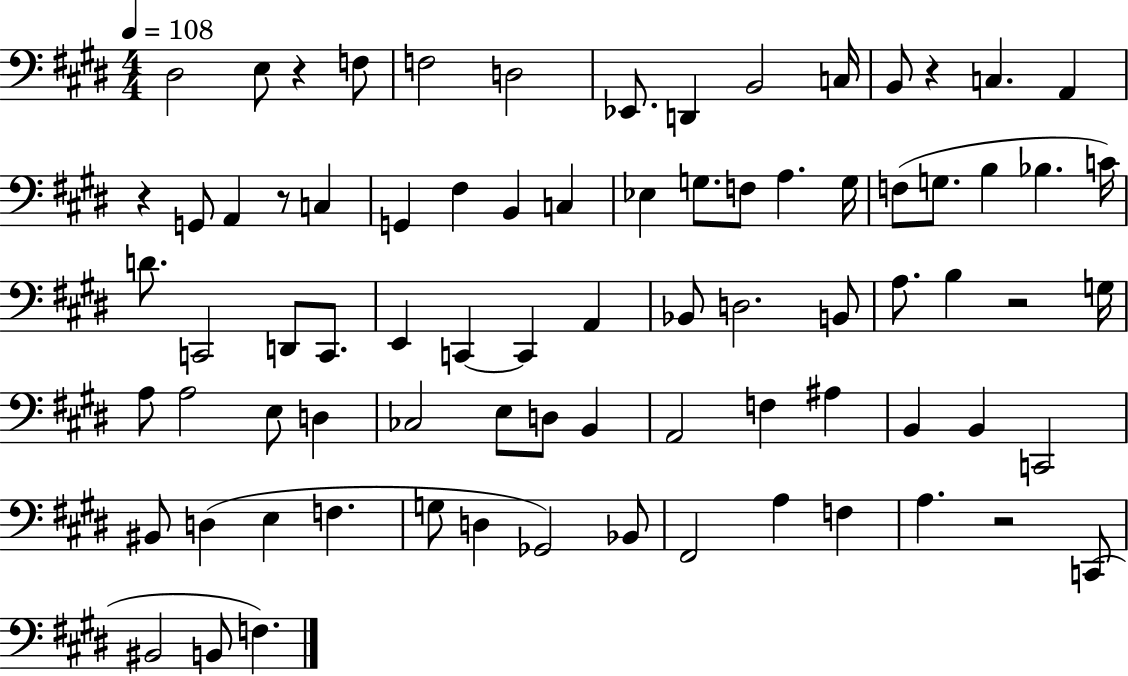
{
  \clef bass
  \numericTimeSignature
  \time 4/4
  \key e \major
  \tempo 4 = 108
  dis2 e8 r4 f8 | f2 d2 | ees,8. d,4 b,2 c16 | b,8 r4 c4. a,4 | \break r4 g,8 a,4 r8 c4 | g,4 fis4 b,4 c4 | ees4 g8. f8 a4. g16 | f8( g8. b4 bes4. c'16) | \break d'8. c,2 d,8 c,8. | e,4 c,4~ c,4 a,4 | bes,8 d2. b,8 | a8. b4 r2 g16 | \break a8 a2 e8 d4 | ces2 e8 d8 b,4 | a,2 f4 ais4 | b,4 b,4 c,2 | \break bis,8 d4( e4 f4. | g8 d4 ges,2) bes,8 | fis,2 a4 f4 | a4. r2 c,8( | \break bis,2 b,8 f4.) | \bar "|."
}